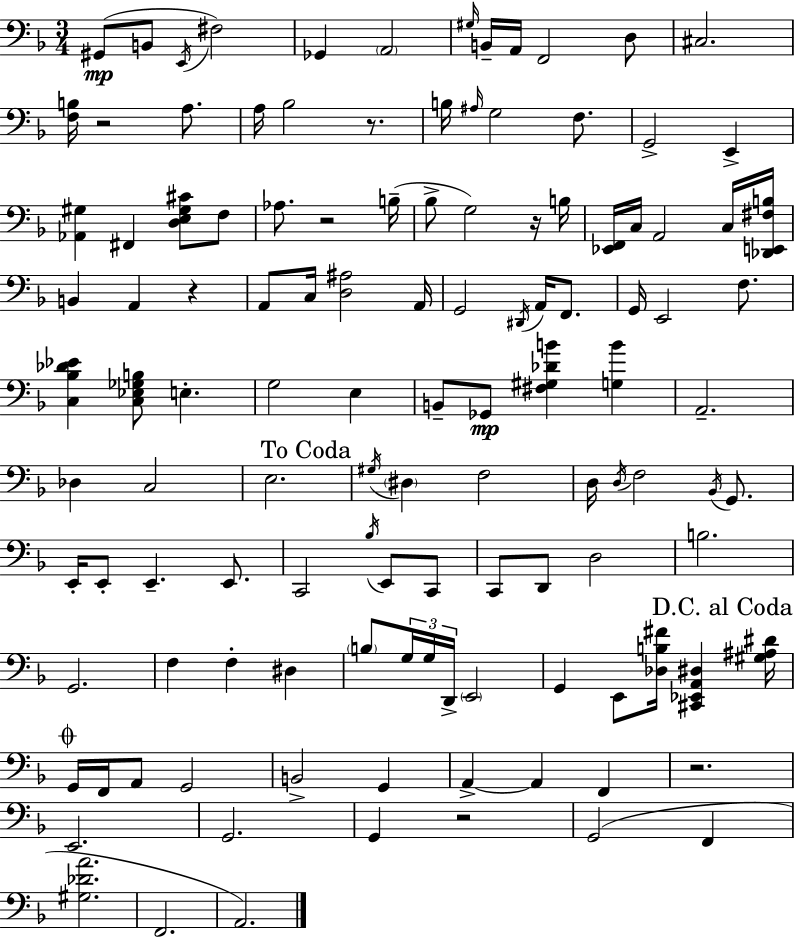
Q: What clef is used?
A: bass